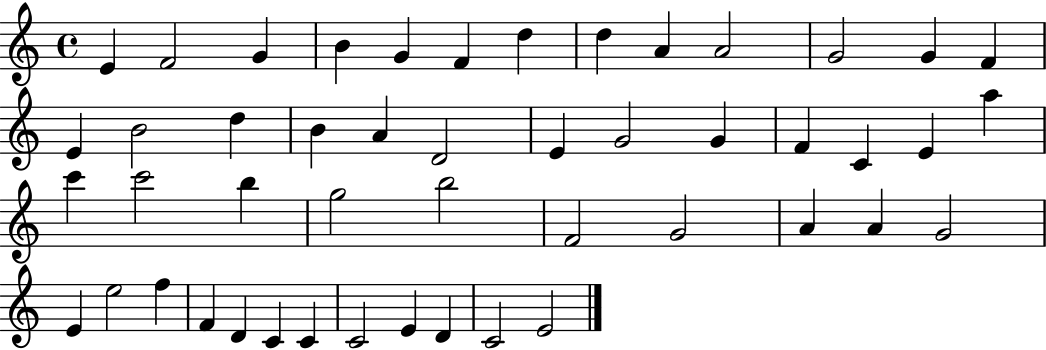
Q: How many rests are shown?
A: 0